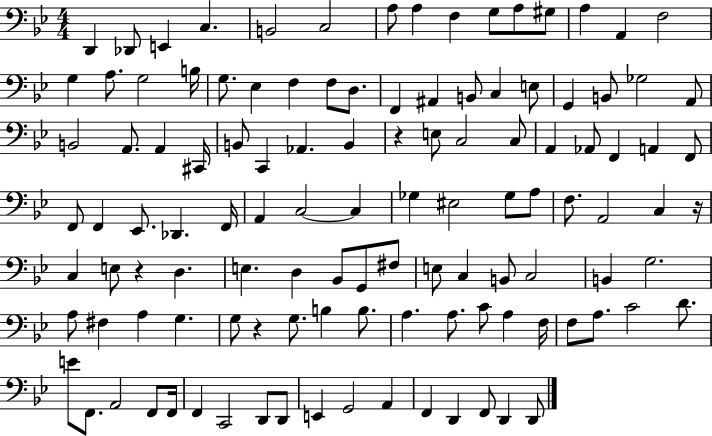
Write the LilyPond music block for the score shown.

{
  \clef bass
  \numericTimeSignature
  \time 4/4
  \key bes \major
  d,4 des,8 e,4 c4. | b,2 c2 | a8 a4 f4 g8 a8 gis8 | a4 a,4 f2 | \break g4 a8. g2 b16 | g8. ees4 f4 f8 d8. | f,4 ais,4 b,8 c4 e8 | g,4 b,8 ges2 a,8 | \break b,2 a,8. a,4 cis,16 | b,8 c,4 aes,4. b,4 | r4 e8 c2 c8 | a,4 aes,8 f,4 a,4 f,8 | \break f,8 f,4 ees,8. des,4. f,16 | a,4 c2~ c4 | ges4 eis2 ges8 a8 | f8. a,2 c4 r16 | \break c4 e8 r4 d4. | e4. d4 bes,8 g,8 fis8 | e8 c4 b,8 c2 | b,4 g2. | \break a8 fis4 a4 g4. | g8 r4 g8. b4 b8. | a4. a8. c'8 a4 f16 | f8 a8. c'2 d'8. | \break e'8 f,8. a,2 f,8 f,16 | f,4 c,2 d,8 d,8 | e,4 g,2 a,4 | f,4 d,4 f,8 d,4 d,8 | \break \bar "|."
}